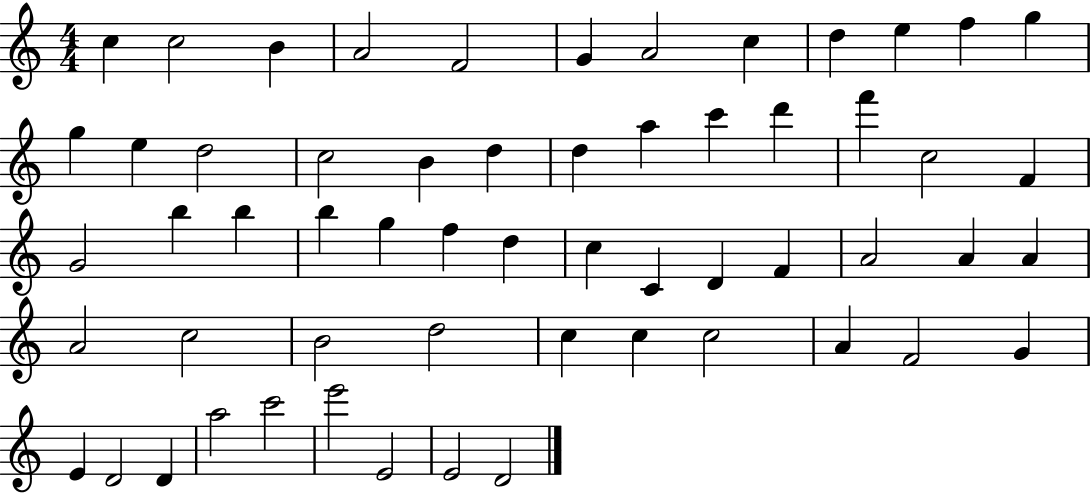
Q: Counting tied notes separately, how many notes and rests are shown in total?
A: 58